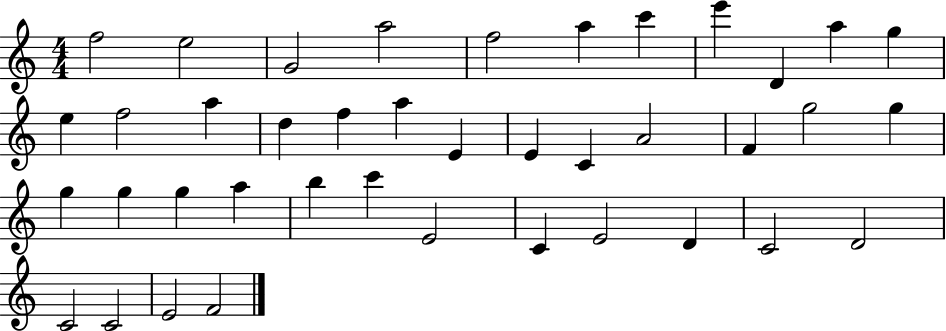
X:1
T:
M:4/4
L:1/8
K:C
f4 e4 | G4 a4 | f4 a2 c'2 | e'2 D2 a2 g2 |
e2 f4 a2 | d2 f2 a2 E2 | E2 C2 A4 | F2 g4 g2 |
g2 g2 g2 a2 | b2 c'2 E4 | C2 E4 D2 | C4 D4 |
C4 C4 | E4 F4 |]